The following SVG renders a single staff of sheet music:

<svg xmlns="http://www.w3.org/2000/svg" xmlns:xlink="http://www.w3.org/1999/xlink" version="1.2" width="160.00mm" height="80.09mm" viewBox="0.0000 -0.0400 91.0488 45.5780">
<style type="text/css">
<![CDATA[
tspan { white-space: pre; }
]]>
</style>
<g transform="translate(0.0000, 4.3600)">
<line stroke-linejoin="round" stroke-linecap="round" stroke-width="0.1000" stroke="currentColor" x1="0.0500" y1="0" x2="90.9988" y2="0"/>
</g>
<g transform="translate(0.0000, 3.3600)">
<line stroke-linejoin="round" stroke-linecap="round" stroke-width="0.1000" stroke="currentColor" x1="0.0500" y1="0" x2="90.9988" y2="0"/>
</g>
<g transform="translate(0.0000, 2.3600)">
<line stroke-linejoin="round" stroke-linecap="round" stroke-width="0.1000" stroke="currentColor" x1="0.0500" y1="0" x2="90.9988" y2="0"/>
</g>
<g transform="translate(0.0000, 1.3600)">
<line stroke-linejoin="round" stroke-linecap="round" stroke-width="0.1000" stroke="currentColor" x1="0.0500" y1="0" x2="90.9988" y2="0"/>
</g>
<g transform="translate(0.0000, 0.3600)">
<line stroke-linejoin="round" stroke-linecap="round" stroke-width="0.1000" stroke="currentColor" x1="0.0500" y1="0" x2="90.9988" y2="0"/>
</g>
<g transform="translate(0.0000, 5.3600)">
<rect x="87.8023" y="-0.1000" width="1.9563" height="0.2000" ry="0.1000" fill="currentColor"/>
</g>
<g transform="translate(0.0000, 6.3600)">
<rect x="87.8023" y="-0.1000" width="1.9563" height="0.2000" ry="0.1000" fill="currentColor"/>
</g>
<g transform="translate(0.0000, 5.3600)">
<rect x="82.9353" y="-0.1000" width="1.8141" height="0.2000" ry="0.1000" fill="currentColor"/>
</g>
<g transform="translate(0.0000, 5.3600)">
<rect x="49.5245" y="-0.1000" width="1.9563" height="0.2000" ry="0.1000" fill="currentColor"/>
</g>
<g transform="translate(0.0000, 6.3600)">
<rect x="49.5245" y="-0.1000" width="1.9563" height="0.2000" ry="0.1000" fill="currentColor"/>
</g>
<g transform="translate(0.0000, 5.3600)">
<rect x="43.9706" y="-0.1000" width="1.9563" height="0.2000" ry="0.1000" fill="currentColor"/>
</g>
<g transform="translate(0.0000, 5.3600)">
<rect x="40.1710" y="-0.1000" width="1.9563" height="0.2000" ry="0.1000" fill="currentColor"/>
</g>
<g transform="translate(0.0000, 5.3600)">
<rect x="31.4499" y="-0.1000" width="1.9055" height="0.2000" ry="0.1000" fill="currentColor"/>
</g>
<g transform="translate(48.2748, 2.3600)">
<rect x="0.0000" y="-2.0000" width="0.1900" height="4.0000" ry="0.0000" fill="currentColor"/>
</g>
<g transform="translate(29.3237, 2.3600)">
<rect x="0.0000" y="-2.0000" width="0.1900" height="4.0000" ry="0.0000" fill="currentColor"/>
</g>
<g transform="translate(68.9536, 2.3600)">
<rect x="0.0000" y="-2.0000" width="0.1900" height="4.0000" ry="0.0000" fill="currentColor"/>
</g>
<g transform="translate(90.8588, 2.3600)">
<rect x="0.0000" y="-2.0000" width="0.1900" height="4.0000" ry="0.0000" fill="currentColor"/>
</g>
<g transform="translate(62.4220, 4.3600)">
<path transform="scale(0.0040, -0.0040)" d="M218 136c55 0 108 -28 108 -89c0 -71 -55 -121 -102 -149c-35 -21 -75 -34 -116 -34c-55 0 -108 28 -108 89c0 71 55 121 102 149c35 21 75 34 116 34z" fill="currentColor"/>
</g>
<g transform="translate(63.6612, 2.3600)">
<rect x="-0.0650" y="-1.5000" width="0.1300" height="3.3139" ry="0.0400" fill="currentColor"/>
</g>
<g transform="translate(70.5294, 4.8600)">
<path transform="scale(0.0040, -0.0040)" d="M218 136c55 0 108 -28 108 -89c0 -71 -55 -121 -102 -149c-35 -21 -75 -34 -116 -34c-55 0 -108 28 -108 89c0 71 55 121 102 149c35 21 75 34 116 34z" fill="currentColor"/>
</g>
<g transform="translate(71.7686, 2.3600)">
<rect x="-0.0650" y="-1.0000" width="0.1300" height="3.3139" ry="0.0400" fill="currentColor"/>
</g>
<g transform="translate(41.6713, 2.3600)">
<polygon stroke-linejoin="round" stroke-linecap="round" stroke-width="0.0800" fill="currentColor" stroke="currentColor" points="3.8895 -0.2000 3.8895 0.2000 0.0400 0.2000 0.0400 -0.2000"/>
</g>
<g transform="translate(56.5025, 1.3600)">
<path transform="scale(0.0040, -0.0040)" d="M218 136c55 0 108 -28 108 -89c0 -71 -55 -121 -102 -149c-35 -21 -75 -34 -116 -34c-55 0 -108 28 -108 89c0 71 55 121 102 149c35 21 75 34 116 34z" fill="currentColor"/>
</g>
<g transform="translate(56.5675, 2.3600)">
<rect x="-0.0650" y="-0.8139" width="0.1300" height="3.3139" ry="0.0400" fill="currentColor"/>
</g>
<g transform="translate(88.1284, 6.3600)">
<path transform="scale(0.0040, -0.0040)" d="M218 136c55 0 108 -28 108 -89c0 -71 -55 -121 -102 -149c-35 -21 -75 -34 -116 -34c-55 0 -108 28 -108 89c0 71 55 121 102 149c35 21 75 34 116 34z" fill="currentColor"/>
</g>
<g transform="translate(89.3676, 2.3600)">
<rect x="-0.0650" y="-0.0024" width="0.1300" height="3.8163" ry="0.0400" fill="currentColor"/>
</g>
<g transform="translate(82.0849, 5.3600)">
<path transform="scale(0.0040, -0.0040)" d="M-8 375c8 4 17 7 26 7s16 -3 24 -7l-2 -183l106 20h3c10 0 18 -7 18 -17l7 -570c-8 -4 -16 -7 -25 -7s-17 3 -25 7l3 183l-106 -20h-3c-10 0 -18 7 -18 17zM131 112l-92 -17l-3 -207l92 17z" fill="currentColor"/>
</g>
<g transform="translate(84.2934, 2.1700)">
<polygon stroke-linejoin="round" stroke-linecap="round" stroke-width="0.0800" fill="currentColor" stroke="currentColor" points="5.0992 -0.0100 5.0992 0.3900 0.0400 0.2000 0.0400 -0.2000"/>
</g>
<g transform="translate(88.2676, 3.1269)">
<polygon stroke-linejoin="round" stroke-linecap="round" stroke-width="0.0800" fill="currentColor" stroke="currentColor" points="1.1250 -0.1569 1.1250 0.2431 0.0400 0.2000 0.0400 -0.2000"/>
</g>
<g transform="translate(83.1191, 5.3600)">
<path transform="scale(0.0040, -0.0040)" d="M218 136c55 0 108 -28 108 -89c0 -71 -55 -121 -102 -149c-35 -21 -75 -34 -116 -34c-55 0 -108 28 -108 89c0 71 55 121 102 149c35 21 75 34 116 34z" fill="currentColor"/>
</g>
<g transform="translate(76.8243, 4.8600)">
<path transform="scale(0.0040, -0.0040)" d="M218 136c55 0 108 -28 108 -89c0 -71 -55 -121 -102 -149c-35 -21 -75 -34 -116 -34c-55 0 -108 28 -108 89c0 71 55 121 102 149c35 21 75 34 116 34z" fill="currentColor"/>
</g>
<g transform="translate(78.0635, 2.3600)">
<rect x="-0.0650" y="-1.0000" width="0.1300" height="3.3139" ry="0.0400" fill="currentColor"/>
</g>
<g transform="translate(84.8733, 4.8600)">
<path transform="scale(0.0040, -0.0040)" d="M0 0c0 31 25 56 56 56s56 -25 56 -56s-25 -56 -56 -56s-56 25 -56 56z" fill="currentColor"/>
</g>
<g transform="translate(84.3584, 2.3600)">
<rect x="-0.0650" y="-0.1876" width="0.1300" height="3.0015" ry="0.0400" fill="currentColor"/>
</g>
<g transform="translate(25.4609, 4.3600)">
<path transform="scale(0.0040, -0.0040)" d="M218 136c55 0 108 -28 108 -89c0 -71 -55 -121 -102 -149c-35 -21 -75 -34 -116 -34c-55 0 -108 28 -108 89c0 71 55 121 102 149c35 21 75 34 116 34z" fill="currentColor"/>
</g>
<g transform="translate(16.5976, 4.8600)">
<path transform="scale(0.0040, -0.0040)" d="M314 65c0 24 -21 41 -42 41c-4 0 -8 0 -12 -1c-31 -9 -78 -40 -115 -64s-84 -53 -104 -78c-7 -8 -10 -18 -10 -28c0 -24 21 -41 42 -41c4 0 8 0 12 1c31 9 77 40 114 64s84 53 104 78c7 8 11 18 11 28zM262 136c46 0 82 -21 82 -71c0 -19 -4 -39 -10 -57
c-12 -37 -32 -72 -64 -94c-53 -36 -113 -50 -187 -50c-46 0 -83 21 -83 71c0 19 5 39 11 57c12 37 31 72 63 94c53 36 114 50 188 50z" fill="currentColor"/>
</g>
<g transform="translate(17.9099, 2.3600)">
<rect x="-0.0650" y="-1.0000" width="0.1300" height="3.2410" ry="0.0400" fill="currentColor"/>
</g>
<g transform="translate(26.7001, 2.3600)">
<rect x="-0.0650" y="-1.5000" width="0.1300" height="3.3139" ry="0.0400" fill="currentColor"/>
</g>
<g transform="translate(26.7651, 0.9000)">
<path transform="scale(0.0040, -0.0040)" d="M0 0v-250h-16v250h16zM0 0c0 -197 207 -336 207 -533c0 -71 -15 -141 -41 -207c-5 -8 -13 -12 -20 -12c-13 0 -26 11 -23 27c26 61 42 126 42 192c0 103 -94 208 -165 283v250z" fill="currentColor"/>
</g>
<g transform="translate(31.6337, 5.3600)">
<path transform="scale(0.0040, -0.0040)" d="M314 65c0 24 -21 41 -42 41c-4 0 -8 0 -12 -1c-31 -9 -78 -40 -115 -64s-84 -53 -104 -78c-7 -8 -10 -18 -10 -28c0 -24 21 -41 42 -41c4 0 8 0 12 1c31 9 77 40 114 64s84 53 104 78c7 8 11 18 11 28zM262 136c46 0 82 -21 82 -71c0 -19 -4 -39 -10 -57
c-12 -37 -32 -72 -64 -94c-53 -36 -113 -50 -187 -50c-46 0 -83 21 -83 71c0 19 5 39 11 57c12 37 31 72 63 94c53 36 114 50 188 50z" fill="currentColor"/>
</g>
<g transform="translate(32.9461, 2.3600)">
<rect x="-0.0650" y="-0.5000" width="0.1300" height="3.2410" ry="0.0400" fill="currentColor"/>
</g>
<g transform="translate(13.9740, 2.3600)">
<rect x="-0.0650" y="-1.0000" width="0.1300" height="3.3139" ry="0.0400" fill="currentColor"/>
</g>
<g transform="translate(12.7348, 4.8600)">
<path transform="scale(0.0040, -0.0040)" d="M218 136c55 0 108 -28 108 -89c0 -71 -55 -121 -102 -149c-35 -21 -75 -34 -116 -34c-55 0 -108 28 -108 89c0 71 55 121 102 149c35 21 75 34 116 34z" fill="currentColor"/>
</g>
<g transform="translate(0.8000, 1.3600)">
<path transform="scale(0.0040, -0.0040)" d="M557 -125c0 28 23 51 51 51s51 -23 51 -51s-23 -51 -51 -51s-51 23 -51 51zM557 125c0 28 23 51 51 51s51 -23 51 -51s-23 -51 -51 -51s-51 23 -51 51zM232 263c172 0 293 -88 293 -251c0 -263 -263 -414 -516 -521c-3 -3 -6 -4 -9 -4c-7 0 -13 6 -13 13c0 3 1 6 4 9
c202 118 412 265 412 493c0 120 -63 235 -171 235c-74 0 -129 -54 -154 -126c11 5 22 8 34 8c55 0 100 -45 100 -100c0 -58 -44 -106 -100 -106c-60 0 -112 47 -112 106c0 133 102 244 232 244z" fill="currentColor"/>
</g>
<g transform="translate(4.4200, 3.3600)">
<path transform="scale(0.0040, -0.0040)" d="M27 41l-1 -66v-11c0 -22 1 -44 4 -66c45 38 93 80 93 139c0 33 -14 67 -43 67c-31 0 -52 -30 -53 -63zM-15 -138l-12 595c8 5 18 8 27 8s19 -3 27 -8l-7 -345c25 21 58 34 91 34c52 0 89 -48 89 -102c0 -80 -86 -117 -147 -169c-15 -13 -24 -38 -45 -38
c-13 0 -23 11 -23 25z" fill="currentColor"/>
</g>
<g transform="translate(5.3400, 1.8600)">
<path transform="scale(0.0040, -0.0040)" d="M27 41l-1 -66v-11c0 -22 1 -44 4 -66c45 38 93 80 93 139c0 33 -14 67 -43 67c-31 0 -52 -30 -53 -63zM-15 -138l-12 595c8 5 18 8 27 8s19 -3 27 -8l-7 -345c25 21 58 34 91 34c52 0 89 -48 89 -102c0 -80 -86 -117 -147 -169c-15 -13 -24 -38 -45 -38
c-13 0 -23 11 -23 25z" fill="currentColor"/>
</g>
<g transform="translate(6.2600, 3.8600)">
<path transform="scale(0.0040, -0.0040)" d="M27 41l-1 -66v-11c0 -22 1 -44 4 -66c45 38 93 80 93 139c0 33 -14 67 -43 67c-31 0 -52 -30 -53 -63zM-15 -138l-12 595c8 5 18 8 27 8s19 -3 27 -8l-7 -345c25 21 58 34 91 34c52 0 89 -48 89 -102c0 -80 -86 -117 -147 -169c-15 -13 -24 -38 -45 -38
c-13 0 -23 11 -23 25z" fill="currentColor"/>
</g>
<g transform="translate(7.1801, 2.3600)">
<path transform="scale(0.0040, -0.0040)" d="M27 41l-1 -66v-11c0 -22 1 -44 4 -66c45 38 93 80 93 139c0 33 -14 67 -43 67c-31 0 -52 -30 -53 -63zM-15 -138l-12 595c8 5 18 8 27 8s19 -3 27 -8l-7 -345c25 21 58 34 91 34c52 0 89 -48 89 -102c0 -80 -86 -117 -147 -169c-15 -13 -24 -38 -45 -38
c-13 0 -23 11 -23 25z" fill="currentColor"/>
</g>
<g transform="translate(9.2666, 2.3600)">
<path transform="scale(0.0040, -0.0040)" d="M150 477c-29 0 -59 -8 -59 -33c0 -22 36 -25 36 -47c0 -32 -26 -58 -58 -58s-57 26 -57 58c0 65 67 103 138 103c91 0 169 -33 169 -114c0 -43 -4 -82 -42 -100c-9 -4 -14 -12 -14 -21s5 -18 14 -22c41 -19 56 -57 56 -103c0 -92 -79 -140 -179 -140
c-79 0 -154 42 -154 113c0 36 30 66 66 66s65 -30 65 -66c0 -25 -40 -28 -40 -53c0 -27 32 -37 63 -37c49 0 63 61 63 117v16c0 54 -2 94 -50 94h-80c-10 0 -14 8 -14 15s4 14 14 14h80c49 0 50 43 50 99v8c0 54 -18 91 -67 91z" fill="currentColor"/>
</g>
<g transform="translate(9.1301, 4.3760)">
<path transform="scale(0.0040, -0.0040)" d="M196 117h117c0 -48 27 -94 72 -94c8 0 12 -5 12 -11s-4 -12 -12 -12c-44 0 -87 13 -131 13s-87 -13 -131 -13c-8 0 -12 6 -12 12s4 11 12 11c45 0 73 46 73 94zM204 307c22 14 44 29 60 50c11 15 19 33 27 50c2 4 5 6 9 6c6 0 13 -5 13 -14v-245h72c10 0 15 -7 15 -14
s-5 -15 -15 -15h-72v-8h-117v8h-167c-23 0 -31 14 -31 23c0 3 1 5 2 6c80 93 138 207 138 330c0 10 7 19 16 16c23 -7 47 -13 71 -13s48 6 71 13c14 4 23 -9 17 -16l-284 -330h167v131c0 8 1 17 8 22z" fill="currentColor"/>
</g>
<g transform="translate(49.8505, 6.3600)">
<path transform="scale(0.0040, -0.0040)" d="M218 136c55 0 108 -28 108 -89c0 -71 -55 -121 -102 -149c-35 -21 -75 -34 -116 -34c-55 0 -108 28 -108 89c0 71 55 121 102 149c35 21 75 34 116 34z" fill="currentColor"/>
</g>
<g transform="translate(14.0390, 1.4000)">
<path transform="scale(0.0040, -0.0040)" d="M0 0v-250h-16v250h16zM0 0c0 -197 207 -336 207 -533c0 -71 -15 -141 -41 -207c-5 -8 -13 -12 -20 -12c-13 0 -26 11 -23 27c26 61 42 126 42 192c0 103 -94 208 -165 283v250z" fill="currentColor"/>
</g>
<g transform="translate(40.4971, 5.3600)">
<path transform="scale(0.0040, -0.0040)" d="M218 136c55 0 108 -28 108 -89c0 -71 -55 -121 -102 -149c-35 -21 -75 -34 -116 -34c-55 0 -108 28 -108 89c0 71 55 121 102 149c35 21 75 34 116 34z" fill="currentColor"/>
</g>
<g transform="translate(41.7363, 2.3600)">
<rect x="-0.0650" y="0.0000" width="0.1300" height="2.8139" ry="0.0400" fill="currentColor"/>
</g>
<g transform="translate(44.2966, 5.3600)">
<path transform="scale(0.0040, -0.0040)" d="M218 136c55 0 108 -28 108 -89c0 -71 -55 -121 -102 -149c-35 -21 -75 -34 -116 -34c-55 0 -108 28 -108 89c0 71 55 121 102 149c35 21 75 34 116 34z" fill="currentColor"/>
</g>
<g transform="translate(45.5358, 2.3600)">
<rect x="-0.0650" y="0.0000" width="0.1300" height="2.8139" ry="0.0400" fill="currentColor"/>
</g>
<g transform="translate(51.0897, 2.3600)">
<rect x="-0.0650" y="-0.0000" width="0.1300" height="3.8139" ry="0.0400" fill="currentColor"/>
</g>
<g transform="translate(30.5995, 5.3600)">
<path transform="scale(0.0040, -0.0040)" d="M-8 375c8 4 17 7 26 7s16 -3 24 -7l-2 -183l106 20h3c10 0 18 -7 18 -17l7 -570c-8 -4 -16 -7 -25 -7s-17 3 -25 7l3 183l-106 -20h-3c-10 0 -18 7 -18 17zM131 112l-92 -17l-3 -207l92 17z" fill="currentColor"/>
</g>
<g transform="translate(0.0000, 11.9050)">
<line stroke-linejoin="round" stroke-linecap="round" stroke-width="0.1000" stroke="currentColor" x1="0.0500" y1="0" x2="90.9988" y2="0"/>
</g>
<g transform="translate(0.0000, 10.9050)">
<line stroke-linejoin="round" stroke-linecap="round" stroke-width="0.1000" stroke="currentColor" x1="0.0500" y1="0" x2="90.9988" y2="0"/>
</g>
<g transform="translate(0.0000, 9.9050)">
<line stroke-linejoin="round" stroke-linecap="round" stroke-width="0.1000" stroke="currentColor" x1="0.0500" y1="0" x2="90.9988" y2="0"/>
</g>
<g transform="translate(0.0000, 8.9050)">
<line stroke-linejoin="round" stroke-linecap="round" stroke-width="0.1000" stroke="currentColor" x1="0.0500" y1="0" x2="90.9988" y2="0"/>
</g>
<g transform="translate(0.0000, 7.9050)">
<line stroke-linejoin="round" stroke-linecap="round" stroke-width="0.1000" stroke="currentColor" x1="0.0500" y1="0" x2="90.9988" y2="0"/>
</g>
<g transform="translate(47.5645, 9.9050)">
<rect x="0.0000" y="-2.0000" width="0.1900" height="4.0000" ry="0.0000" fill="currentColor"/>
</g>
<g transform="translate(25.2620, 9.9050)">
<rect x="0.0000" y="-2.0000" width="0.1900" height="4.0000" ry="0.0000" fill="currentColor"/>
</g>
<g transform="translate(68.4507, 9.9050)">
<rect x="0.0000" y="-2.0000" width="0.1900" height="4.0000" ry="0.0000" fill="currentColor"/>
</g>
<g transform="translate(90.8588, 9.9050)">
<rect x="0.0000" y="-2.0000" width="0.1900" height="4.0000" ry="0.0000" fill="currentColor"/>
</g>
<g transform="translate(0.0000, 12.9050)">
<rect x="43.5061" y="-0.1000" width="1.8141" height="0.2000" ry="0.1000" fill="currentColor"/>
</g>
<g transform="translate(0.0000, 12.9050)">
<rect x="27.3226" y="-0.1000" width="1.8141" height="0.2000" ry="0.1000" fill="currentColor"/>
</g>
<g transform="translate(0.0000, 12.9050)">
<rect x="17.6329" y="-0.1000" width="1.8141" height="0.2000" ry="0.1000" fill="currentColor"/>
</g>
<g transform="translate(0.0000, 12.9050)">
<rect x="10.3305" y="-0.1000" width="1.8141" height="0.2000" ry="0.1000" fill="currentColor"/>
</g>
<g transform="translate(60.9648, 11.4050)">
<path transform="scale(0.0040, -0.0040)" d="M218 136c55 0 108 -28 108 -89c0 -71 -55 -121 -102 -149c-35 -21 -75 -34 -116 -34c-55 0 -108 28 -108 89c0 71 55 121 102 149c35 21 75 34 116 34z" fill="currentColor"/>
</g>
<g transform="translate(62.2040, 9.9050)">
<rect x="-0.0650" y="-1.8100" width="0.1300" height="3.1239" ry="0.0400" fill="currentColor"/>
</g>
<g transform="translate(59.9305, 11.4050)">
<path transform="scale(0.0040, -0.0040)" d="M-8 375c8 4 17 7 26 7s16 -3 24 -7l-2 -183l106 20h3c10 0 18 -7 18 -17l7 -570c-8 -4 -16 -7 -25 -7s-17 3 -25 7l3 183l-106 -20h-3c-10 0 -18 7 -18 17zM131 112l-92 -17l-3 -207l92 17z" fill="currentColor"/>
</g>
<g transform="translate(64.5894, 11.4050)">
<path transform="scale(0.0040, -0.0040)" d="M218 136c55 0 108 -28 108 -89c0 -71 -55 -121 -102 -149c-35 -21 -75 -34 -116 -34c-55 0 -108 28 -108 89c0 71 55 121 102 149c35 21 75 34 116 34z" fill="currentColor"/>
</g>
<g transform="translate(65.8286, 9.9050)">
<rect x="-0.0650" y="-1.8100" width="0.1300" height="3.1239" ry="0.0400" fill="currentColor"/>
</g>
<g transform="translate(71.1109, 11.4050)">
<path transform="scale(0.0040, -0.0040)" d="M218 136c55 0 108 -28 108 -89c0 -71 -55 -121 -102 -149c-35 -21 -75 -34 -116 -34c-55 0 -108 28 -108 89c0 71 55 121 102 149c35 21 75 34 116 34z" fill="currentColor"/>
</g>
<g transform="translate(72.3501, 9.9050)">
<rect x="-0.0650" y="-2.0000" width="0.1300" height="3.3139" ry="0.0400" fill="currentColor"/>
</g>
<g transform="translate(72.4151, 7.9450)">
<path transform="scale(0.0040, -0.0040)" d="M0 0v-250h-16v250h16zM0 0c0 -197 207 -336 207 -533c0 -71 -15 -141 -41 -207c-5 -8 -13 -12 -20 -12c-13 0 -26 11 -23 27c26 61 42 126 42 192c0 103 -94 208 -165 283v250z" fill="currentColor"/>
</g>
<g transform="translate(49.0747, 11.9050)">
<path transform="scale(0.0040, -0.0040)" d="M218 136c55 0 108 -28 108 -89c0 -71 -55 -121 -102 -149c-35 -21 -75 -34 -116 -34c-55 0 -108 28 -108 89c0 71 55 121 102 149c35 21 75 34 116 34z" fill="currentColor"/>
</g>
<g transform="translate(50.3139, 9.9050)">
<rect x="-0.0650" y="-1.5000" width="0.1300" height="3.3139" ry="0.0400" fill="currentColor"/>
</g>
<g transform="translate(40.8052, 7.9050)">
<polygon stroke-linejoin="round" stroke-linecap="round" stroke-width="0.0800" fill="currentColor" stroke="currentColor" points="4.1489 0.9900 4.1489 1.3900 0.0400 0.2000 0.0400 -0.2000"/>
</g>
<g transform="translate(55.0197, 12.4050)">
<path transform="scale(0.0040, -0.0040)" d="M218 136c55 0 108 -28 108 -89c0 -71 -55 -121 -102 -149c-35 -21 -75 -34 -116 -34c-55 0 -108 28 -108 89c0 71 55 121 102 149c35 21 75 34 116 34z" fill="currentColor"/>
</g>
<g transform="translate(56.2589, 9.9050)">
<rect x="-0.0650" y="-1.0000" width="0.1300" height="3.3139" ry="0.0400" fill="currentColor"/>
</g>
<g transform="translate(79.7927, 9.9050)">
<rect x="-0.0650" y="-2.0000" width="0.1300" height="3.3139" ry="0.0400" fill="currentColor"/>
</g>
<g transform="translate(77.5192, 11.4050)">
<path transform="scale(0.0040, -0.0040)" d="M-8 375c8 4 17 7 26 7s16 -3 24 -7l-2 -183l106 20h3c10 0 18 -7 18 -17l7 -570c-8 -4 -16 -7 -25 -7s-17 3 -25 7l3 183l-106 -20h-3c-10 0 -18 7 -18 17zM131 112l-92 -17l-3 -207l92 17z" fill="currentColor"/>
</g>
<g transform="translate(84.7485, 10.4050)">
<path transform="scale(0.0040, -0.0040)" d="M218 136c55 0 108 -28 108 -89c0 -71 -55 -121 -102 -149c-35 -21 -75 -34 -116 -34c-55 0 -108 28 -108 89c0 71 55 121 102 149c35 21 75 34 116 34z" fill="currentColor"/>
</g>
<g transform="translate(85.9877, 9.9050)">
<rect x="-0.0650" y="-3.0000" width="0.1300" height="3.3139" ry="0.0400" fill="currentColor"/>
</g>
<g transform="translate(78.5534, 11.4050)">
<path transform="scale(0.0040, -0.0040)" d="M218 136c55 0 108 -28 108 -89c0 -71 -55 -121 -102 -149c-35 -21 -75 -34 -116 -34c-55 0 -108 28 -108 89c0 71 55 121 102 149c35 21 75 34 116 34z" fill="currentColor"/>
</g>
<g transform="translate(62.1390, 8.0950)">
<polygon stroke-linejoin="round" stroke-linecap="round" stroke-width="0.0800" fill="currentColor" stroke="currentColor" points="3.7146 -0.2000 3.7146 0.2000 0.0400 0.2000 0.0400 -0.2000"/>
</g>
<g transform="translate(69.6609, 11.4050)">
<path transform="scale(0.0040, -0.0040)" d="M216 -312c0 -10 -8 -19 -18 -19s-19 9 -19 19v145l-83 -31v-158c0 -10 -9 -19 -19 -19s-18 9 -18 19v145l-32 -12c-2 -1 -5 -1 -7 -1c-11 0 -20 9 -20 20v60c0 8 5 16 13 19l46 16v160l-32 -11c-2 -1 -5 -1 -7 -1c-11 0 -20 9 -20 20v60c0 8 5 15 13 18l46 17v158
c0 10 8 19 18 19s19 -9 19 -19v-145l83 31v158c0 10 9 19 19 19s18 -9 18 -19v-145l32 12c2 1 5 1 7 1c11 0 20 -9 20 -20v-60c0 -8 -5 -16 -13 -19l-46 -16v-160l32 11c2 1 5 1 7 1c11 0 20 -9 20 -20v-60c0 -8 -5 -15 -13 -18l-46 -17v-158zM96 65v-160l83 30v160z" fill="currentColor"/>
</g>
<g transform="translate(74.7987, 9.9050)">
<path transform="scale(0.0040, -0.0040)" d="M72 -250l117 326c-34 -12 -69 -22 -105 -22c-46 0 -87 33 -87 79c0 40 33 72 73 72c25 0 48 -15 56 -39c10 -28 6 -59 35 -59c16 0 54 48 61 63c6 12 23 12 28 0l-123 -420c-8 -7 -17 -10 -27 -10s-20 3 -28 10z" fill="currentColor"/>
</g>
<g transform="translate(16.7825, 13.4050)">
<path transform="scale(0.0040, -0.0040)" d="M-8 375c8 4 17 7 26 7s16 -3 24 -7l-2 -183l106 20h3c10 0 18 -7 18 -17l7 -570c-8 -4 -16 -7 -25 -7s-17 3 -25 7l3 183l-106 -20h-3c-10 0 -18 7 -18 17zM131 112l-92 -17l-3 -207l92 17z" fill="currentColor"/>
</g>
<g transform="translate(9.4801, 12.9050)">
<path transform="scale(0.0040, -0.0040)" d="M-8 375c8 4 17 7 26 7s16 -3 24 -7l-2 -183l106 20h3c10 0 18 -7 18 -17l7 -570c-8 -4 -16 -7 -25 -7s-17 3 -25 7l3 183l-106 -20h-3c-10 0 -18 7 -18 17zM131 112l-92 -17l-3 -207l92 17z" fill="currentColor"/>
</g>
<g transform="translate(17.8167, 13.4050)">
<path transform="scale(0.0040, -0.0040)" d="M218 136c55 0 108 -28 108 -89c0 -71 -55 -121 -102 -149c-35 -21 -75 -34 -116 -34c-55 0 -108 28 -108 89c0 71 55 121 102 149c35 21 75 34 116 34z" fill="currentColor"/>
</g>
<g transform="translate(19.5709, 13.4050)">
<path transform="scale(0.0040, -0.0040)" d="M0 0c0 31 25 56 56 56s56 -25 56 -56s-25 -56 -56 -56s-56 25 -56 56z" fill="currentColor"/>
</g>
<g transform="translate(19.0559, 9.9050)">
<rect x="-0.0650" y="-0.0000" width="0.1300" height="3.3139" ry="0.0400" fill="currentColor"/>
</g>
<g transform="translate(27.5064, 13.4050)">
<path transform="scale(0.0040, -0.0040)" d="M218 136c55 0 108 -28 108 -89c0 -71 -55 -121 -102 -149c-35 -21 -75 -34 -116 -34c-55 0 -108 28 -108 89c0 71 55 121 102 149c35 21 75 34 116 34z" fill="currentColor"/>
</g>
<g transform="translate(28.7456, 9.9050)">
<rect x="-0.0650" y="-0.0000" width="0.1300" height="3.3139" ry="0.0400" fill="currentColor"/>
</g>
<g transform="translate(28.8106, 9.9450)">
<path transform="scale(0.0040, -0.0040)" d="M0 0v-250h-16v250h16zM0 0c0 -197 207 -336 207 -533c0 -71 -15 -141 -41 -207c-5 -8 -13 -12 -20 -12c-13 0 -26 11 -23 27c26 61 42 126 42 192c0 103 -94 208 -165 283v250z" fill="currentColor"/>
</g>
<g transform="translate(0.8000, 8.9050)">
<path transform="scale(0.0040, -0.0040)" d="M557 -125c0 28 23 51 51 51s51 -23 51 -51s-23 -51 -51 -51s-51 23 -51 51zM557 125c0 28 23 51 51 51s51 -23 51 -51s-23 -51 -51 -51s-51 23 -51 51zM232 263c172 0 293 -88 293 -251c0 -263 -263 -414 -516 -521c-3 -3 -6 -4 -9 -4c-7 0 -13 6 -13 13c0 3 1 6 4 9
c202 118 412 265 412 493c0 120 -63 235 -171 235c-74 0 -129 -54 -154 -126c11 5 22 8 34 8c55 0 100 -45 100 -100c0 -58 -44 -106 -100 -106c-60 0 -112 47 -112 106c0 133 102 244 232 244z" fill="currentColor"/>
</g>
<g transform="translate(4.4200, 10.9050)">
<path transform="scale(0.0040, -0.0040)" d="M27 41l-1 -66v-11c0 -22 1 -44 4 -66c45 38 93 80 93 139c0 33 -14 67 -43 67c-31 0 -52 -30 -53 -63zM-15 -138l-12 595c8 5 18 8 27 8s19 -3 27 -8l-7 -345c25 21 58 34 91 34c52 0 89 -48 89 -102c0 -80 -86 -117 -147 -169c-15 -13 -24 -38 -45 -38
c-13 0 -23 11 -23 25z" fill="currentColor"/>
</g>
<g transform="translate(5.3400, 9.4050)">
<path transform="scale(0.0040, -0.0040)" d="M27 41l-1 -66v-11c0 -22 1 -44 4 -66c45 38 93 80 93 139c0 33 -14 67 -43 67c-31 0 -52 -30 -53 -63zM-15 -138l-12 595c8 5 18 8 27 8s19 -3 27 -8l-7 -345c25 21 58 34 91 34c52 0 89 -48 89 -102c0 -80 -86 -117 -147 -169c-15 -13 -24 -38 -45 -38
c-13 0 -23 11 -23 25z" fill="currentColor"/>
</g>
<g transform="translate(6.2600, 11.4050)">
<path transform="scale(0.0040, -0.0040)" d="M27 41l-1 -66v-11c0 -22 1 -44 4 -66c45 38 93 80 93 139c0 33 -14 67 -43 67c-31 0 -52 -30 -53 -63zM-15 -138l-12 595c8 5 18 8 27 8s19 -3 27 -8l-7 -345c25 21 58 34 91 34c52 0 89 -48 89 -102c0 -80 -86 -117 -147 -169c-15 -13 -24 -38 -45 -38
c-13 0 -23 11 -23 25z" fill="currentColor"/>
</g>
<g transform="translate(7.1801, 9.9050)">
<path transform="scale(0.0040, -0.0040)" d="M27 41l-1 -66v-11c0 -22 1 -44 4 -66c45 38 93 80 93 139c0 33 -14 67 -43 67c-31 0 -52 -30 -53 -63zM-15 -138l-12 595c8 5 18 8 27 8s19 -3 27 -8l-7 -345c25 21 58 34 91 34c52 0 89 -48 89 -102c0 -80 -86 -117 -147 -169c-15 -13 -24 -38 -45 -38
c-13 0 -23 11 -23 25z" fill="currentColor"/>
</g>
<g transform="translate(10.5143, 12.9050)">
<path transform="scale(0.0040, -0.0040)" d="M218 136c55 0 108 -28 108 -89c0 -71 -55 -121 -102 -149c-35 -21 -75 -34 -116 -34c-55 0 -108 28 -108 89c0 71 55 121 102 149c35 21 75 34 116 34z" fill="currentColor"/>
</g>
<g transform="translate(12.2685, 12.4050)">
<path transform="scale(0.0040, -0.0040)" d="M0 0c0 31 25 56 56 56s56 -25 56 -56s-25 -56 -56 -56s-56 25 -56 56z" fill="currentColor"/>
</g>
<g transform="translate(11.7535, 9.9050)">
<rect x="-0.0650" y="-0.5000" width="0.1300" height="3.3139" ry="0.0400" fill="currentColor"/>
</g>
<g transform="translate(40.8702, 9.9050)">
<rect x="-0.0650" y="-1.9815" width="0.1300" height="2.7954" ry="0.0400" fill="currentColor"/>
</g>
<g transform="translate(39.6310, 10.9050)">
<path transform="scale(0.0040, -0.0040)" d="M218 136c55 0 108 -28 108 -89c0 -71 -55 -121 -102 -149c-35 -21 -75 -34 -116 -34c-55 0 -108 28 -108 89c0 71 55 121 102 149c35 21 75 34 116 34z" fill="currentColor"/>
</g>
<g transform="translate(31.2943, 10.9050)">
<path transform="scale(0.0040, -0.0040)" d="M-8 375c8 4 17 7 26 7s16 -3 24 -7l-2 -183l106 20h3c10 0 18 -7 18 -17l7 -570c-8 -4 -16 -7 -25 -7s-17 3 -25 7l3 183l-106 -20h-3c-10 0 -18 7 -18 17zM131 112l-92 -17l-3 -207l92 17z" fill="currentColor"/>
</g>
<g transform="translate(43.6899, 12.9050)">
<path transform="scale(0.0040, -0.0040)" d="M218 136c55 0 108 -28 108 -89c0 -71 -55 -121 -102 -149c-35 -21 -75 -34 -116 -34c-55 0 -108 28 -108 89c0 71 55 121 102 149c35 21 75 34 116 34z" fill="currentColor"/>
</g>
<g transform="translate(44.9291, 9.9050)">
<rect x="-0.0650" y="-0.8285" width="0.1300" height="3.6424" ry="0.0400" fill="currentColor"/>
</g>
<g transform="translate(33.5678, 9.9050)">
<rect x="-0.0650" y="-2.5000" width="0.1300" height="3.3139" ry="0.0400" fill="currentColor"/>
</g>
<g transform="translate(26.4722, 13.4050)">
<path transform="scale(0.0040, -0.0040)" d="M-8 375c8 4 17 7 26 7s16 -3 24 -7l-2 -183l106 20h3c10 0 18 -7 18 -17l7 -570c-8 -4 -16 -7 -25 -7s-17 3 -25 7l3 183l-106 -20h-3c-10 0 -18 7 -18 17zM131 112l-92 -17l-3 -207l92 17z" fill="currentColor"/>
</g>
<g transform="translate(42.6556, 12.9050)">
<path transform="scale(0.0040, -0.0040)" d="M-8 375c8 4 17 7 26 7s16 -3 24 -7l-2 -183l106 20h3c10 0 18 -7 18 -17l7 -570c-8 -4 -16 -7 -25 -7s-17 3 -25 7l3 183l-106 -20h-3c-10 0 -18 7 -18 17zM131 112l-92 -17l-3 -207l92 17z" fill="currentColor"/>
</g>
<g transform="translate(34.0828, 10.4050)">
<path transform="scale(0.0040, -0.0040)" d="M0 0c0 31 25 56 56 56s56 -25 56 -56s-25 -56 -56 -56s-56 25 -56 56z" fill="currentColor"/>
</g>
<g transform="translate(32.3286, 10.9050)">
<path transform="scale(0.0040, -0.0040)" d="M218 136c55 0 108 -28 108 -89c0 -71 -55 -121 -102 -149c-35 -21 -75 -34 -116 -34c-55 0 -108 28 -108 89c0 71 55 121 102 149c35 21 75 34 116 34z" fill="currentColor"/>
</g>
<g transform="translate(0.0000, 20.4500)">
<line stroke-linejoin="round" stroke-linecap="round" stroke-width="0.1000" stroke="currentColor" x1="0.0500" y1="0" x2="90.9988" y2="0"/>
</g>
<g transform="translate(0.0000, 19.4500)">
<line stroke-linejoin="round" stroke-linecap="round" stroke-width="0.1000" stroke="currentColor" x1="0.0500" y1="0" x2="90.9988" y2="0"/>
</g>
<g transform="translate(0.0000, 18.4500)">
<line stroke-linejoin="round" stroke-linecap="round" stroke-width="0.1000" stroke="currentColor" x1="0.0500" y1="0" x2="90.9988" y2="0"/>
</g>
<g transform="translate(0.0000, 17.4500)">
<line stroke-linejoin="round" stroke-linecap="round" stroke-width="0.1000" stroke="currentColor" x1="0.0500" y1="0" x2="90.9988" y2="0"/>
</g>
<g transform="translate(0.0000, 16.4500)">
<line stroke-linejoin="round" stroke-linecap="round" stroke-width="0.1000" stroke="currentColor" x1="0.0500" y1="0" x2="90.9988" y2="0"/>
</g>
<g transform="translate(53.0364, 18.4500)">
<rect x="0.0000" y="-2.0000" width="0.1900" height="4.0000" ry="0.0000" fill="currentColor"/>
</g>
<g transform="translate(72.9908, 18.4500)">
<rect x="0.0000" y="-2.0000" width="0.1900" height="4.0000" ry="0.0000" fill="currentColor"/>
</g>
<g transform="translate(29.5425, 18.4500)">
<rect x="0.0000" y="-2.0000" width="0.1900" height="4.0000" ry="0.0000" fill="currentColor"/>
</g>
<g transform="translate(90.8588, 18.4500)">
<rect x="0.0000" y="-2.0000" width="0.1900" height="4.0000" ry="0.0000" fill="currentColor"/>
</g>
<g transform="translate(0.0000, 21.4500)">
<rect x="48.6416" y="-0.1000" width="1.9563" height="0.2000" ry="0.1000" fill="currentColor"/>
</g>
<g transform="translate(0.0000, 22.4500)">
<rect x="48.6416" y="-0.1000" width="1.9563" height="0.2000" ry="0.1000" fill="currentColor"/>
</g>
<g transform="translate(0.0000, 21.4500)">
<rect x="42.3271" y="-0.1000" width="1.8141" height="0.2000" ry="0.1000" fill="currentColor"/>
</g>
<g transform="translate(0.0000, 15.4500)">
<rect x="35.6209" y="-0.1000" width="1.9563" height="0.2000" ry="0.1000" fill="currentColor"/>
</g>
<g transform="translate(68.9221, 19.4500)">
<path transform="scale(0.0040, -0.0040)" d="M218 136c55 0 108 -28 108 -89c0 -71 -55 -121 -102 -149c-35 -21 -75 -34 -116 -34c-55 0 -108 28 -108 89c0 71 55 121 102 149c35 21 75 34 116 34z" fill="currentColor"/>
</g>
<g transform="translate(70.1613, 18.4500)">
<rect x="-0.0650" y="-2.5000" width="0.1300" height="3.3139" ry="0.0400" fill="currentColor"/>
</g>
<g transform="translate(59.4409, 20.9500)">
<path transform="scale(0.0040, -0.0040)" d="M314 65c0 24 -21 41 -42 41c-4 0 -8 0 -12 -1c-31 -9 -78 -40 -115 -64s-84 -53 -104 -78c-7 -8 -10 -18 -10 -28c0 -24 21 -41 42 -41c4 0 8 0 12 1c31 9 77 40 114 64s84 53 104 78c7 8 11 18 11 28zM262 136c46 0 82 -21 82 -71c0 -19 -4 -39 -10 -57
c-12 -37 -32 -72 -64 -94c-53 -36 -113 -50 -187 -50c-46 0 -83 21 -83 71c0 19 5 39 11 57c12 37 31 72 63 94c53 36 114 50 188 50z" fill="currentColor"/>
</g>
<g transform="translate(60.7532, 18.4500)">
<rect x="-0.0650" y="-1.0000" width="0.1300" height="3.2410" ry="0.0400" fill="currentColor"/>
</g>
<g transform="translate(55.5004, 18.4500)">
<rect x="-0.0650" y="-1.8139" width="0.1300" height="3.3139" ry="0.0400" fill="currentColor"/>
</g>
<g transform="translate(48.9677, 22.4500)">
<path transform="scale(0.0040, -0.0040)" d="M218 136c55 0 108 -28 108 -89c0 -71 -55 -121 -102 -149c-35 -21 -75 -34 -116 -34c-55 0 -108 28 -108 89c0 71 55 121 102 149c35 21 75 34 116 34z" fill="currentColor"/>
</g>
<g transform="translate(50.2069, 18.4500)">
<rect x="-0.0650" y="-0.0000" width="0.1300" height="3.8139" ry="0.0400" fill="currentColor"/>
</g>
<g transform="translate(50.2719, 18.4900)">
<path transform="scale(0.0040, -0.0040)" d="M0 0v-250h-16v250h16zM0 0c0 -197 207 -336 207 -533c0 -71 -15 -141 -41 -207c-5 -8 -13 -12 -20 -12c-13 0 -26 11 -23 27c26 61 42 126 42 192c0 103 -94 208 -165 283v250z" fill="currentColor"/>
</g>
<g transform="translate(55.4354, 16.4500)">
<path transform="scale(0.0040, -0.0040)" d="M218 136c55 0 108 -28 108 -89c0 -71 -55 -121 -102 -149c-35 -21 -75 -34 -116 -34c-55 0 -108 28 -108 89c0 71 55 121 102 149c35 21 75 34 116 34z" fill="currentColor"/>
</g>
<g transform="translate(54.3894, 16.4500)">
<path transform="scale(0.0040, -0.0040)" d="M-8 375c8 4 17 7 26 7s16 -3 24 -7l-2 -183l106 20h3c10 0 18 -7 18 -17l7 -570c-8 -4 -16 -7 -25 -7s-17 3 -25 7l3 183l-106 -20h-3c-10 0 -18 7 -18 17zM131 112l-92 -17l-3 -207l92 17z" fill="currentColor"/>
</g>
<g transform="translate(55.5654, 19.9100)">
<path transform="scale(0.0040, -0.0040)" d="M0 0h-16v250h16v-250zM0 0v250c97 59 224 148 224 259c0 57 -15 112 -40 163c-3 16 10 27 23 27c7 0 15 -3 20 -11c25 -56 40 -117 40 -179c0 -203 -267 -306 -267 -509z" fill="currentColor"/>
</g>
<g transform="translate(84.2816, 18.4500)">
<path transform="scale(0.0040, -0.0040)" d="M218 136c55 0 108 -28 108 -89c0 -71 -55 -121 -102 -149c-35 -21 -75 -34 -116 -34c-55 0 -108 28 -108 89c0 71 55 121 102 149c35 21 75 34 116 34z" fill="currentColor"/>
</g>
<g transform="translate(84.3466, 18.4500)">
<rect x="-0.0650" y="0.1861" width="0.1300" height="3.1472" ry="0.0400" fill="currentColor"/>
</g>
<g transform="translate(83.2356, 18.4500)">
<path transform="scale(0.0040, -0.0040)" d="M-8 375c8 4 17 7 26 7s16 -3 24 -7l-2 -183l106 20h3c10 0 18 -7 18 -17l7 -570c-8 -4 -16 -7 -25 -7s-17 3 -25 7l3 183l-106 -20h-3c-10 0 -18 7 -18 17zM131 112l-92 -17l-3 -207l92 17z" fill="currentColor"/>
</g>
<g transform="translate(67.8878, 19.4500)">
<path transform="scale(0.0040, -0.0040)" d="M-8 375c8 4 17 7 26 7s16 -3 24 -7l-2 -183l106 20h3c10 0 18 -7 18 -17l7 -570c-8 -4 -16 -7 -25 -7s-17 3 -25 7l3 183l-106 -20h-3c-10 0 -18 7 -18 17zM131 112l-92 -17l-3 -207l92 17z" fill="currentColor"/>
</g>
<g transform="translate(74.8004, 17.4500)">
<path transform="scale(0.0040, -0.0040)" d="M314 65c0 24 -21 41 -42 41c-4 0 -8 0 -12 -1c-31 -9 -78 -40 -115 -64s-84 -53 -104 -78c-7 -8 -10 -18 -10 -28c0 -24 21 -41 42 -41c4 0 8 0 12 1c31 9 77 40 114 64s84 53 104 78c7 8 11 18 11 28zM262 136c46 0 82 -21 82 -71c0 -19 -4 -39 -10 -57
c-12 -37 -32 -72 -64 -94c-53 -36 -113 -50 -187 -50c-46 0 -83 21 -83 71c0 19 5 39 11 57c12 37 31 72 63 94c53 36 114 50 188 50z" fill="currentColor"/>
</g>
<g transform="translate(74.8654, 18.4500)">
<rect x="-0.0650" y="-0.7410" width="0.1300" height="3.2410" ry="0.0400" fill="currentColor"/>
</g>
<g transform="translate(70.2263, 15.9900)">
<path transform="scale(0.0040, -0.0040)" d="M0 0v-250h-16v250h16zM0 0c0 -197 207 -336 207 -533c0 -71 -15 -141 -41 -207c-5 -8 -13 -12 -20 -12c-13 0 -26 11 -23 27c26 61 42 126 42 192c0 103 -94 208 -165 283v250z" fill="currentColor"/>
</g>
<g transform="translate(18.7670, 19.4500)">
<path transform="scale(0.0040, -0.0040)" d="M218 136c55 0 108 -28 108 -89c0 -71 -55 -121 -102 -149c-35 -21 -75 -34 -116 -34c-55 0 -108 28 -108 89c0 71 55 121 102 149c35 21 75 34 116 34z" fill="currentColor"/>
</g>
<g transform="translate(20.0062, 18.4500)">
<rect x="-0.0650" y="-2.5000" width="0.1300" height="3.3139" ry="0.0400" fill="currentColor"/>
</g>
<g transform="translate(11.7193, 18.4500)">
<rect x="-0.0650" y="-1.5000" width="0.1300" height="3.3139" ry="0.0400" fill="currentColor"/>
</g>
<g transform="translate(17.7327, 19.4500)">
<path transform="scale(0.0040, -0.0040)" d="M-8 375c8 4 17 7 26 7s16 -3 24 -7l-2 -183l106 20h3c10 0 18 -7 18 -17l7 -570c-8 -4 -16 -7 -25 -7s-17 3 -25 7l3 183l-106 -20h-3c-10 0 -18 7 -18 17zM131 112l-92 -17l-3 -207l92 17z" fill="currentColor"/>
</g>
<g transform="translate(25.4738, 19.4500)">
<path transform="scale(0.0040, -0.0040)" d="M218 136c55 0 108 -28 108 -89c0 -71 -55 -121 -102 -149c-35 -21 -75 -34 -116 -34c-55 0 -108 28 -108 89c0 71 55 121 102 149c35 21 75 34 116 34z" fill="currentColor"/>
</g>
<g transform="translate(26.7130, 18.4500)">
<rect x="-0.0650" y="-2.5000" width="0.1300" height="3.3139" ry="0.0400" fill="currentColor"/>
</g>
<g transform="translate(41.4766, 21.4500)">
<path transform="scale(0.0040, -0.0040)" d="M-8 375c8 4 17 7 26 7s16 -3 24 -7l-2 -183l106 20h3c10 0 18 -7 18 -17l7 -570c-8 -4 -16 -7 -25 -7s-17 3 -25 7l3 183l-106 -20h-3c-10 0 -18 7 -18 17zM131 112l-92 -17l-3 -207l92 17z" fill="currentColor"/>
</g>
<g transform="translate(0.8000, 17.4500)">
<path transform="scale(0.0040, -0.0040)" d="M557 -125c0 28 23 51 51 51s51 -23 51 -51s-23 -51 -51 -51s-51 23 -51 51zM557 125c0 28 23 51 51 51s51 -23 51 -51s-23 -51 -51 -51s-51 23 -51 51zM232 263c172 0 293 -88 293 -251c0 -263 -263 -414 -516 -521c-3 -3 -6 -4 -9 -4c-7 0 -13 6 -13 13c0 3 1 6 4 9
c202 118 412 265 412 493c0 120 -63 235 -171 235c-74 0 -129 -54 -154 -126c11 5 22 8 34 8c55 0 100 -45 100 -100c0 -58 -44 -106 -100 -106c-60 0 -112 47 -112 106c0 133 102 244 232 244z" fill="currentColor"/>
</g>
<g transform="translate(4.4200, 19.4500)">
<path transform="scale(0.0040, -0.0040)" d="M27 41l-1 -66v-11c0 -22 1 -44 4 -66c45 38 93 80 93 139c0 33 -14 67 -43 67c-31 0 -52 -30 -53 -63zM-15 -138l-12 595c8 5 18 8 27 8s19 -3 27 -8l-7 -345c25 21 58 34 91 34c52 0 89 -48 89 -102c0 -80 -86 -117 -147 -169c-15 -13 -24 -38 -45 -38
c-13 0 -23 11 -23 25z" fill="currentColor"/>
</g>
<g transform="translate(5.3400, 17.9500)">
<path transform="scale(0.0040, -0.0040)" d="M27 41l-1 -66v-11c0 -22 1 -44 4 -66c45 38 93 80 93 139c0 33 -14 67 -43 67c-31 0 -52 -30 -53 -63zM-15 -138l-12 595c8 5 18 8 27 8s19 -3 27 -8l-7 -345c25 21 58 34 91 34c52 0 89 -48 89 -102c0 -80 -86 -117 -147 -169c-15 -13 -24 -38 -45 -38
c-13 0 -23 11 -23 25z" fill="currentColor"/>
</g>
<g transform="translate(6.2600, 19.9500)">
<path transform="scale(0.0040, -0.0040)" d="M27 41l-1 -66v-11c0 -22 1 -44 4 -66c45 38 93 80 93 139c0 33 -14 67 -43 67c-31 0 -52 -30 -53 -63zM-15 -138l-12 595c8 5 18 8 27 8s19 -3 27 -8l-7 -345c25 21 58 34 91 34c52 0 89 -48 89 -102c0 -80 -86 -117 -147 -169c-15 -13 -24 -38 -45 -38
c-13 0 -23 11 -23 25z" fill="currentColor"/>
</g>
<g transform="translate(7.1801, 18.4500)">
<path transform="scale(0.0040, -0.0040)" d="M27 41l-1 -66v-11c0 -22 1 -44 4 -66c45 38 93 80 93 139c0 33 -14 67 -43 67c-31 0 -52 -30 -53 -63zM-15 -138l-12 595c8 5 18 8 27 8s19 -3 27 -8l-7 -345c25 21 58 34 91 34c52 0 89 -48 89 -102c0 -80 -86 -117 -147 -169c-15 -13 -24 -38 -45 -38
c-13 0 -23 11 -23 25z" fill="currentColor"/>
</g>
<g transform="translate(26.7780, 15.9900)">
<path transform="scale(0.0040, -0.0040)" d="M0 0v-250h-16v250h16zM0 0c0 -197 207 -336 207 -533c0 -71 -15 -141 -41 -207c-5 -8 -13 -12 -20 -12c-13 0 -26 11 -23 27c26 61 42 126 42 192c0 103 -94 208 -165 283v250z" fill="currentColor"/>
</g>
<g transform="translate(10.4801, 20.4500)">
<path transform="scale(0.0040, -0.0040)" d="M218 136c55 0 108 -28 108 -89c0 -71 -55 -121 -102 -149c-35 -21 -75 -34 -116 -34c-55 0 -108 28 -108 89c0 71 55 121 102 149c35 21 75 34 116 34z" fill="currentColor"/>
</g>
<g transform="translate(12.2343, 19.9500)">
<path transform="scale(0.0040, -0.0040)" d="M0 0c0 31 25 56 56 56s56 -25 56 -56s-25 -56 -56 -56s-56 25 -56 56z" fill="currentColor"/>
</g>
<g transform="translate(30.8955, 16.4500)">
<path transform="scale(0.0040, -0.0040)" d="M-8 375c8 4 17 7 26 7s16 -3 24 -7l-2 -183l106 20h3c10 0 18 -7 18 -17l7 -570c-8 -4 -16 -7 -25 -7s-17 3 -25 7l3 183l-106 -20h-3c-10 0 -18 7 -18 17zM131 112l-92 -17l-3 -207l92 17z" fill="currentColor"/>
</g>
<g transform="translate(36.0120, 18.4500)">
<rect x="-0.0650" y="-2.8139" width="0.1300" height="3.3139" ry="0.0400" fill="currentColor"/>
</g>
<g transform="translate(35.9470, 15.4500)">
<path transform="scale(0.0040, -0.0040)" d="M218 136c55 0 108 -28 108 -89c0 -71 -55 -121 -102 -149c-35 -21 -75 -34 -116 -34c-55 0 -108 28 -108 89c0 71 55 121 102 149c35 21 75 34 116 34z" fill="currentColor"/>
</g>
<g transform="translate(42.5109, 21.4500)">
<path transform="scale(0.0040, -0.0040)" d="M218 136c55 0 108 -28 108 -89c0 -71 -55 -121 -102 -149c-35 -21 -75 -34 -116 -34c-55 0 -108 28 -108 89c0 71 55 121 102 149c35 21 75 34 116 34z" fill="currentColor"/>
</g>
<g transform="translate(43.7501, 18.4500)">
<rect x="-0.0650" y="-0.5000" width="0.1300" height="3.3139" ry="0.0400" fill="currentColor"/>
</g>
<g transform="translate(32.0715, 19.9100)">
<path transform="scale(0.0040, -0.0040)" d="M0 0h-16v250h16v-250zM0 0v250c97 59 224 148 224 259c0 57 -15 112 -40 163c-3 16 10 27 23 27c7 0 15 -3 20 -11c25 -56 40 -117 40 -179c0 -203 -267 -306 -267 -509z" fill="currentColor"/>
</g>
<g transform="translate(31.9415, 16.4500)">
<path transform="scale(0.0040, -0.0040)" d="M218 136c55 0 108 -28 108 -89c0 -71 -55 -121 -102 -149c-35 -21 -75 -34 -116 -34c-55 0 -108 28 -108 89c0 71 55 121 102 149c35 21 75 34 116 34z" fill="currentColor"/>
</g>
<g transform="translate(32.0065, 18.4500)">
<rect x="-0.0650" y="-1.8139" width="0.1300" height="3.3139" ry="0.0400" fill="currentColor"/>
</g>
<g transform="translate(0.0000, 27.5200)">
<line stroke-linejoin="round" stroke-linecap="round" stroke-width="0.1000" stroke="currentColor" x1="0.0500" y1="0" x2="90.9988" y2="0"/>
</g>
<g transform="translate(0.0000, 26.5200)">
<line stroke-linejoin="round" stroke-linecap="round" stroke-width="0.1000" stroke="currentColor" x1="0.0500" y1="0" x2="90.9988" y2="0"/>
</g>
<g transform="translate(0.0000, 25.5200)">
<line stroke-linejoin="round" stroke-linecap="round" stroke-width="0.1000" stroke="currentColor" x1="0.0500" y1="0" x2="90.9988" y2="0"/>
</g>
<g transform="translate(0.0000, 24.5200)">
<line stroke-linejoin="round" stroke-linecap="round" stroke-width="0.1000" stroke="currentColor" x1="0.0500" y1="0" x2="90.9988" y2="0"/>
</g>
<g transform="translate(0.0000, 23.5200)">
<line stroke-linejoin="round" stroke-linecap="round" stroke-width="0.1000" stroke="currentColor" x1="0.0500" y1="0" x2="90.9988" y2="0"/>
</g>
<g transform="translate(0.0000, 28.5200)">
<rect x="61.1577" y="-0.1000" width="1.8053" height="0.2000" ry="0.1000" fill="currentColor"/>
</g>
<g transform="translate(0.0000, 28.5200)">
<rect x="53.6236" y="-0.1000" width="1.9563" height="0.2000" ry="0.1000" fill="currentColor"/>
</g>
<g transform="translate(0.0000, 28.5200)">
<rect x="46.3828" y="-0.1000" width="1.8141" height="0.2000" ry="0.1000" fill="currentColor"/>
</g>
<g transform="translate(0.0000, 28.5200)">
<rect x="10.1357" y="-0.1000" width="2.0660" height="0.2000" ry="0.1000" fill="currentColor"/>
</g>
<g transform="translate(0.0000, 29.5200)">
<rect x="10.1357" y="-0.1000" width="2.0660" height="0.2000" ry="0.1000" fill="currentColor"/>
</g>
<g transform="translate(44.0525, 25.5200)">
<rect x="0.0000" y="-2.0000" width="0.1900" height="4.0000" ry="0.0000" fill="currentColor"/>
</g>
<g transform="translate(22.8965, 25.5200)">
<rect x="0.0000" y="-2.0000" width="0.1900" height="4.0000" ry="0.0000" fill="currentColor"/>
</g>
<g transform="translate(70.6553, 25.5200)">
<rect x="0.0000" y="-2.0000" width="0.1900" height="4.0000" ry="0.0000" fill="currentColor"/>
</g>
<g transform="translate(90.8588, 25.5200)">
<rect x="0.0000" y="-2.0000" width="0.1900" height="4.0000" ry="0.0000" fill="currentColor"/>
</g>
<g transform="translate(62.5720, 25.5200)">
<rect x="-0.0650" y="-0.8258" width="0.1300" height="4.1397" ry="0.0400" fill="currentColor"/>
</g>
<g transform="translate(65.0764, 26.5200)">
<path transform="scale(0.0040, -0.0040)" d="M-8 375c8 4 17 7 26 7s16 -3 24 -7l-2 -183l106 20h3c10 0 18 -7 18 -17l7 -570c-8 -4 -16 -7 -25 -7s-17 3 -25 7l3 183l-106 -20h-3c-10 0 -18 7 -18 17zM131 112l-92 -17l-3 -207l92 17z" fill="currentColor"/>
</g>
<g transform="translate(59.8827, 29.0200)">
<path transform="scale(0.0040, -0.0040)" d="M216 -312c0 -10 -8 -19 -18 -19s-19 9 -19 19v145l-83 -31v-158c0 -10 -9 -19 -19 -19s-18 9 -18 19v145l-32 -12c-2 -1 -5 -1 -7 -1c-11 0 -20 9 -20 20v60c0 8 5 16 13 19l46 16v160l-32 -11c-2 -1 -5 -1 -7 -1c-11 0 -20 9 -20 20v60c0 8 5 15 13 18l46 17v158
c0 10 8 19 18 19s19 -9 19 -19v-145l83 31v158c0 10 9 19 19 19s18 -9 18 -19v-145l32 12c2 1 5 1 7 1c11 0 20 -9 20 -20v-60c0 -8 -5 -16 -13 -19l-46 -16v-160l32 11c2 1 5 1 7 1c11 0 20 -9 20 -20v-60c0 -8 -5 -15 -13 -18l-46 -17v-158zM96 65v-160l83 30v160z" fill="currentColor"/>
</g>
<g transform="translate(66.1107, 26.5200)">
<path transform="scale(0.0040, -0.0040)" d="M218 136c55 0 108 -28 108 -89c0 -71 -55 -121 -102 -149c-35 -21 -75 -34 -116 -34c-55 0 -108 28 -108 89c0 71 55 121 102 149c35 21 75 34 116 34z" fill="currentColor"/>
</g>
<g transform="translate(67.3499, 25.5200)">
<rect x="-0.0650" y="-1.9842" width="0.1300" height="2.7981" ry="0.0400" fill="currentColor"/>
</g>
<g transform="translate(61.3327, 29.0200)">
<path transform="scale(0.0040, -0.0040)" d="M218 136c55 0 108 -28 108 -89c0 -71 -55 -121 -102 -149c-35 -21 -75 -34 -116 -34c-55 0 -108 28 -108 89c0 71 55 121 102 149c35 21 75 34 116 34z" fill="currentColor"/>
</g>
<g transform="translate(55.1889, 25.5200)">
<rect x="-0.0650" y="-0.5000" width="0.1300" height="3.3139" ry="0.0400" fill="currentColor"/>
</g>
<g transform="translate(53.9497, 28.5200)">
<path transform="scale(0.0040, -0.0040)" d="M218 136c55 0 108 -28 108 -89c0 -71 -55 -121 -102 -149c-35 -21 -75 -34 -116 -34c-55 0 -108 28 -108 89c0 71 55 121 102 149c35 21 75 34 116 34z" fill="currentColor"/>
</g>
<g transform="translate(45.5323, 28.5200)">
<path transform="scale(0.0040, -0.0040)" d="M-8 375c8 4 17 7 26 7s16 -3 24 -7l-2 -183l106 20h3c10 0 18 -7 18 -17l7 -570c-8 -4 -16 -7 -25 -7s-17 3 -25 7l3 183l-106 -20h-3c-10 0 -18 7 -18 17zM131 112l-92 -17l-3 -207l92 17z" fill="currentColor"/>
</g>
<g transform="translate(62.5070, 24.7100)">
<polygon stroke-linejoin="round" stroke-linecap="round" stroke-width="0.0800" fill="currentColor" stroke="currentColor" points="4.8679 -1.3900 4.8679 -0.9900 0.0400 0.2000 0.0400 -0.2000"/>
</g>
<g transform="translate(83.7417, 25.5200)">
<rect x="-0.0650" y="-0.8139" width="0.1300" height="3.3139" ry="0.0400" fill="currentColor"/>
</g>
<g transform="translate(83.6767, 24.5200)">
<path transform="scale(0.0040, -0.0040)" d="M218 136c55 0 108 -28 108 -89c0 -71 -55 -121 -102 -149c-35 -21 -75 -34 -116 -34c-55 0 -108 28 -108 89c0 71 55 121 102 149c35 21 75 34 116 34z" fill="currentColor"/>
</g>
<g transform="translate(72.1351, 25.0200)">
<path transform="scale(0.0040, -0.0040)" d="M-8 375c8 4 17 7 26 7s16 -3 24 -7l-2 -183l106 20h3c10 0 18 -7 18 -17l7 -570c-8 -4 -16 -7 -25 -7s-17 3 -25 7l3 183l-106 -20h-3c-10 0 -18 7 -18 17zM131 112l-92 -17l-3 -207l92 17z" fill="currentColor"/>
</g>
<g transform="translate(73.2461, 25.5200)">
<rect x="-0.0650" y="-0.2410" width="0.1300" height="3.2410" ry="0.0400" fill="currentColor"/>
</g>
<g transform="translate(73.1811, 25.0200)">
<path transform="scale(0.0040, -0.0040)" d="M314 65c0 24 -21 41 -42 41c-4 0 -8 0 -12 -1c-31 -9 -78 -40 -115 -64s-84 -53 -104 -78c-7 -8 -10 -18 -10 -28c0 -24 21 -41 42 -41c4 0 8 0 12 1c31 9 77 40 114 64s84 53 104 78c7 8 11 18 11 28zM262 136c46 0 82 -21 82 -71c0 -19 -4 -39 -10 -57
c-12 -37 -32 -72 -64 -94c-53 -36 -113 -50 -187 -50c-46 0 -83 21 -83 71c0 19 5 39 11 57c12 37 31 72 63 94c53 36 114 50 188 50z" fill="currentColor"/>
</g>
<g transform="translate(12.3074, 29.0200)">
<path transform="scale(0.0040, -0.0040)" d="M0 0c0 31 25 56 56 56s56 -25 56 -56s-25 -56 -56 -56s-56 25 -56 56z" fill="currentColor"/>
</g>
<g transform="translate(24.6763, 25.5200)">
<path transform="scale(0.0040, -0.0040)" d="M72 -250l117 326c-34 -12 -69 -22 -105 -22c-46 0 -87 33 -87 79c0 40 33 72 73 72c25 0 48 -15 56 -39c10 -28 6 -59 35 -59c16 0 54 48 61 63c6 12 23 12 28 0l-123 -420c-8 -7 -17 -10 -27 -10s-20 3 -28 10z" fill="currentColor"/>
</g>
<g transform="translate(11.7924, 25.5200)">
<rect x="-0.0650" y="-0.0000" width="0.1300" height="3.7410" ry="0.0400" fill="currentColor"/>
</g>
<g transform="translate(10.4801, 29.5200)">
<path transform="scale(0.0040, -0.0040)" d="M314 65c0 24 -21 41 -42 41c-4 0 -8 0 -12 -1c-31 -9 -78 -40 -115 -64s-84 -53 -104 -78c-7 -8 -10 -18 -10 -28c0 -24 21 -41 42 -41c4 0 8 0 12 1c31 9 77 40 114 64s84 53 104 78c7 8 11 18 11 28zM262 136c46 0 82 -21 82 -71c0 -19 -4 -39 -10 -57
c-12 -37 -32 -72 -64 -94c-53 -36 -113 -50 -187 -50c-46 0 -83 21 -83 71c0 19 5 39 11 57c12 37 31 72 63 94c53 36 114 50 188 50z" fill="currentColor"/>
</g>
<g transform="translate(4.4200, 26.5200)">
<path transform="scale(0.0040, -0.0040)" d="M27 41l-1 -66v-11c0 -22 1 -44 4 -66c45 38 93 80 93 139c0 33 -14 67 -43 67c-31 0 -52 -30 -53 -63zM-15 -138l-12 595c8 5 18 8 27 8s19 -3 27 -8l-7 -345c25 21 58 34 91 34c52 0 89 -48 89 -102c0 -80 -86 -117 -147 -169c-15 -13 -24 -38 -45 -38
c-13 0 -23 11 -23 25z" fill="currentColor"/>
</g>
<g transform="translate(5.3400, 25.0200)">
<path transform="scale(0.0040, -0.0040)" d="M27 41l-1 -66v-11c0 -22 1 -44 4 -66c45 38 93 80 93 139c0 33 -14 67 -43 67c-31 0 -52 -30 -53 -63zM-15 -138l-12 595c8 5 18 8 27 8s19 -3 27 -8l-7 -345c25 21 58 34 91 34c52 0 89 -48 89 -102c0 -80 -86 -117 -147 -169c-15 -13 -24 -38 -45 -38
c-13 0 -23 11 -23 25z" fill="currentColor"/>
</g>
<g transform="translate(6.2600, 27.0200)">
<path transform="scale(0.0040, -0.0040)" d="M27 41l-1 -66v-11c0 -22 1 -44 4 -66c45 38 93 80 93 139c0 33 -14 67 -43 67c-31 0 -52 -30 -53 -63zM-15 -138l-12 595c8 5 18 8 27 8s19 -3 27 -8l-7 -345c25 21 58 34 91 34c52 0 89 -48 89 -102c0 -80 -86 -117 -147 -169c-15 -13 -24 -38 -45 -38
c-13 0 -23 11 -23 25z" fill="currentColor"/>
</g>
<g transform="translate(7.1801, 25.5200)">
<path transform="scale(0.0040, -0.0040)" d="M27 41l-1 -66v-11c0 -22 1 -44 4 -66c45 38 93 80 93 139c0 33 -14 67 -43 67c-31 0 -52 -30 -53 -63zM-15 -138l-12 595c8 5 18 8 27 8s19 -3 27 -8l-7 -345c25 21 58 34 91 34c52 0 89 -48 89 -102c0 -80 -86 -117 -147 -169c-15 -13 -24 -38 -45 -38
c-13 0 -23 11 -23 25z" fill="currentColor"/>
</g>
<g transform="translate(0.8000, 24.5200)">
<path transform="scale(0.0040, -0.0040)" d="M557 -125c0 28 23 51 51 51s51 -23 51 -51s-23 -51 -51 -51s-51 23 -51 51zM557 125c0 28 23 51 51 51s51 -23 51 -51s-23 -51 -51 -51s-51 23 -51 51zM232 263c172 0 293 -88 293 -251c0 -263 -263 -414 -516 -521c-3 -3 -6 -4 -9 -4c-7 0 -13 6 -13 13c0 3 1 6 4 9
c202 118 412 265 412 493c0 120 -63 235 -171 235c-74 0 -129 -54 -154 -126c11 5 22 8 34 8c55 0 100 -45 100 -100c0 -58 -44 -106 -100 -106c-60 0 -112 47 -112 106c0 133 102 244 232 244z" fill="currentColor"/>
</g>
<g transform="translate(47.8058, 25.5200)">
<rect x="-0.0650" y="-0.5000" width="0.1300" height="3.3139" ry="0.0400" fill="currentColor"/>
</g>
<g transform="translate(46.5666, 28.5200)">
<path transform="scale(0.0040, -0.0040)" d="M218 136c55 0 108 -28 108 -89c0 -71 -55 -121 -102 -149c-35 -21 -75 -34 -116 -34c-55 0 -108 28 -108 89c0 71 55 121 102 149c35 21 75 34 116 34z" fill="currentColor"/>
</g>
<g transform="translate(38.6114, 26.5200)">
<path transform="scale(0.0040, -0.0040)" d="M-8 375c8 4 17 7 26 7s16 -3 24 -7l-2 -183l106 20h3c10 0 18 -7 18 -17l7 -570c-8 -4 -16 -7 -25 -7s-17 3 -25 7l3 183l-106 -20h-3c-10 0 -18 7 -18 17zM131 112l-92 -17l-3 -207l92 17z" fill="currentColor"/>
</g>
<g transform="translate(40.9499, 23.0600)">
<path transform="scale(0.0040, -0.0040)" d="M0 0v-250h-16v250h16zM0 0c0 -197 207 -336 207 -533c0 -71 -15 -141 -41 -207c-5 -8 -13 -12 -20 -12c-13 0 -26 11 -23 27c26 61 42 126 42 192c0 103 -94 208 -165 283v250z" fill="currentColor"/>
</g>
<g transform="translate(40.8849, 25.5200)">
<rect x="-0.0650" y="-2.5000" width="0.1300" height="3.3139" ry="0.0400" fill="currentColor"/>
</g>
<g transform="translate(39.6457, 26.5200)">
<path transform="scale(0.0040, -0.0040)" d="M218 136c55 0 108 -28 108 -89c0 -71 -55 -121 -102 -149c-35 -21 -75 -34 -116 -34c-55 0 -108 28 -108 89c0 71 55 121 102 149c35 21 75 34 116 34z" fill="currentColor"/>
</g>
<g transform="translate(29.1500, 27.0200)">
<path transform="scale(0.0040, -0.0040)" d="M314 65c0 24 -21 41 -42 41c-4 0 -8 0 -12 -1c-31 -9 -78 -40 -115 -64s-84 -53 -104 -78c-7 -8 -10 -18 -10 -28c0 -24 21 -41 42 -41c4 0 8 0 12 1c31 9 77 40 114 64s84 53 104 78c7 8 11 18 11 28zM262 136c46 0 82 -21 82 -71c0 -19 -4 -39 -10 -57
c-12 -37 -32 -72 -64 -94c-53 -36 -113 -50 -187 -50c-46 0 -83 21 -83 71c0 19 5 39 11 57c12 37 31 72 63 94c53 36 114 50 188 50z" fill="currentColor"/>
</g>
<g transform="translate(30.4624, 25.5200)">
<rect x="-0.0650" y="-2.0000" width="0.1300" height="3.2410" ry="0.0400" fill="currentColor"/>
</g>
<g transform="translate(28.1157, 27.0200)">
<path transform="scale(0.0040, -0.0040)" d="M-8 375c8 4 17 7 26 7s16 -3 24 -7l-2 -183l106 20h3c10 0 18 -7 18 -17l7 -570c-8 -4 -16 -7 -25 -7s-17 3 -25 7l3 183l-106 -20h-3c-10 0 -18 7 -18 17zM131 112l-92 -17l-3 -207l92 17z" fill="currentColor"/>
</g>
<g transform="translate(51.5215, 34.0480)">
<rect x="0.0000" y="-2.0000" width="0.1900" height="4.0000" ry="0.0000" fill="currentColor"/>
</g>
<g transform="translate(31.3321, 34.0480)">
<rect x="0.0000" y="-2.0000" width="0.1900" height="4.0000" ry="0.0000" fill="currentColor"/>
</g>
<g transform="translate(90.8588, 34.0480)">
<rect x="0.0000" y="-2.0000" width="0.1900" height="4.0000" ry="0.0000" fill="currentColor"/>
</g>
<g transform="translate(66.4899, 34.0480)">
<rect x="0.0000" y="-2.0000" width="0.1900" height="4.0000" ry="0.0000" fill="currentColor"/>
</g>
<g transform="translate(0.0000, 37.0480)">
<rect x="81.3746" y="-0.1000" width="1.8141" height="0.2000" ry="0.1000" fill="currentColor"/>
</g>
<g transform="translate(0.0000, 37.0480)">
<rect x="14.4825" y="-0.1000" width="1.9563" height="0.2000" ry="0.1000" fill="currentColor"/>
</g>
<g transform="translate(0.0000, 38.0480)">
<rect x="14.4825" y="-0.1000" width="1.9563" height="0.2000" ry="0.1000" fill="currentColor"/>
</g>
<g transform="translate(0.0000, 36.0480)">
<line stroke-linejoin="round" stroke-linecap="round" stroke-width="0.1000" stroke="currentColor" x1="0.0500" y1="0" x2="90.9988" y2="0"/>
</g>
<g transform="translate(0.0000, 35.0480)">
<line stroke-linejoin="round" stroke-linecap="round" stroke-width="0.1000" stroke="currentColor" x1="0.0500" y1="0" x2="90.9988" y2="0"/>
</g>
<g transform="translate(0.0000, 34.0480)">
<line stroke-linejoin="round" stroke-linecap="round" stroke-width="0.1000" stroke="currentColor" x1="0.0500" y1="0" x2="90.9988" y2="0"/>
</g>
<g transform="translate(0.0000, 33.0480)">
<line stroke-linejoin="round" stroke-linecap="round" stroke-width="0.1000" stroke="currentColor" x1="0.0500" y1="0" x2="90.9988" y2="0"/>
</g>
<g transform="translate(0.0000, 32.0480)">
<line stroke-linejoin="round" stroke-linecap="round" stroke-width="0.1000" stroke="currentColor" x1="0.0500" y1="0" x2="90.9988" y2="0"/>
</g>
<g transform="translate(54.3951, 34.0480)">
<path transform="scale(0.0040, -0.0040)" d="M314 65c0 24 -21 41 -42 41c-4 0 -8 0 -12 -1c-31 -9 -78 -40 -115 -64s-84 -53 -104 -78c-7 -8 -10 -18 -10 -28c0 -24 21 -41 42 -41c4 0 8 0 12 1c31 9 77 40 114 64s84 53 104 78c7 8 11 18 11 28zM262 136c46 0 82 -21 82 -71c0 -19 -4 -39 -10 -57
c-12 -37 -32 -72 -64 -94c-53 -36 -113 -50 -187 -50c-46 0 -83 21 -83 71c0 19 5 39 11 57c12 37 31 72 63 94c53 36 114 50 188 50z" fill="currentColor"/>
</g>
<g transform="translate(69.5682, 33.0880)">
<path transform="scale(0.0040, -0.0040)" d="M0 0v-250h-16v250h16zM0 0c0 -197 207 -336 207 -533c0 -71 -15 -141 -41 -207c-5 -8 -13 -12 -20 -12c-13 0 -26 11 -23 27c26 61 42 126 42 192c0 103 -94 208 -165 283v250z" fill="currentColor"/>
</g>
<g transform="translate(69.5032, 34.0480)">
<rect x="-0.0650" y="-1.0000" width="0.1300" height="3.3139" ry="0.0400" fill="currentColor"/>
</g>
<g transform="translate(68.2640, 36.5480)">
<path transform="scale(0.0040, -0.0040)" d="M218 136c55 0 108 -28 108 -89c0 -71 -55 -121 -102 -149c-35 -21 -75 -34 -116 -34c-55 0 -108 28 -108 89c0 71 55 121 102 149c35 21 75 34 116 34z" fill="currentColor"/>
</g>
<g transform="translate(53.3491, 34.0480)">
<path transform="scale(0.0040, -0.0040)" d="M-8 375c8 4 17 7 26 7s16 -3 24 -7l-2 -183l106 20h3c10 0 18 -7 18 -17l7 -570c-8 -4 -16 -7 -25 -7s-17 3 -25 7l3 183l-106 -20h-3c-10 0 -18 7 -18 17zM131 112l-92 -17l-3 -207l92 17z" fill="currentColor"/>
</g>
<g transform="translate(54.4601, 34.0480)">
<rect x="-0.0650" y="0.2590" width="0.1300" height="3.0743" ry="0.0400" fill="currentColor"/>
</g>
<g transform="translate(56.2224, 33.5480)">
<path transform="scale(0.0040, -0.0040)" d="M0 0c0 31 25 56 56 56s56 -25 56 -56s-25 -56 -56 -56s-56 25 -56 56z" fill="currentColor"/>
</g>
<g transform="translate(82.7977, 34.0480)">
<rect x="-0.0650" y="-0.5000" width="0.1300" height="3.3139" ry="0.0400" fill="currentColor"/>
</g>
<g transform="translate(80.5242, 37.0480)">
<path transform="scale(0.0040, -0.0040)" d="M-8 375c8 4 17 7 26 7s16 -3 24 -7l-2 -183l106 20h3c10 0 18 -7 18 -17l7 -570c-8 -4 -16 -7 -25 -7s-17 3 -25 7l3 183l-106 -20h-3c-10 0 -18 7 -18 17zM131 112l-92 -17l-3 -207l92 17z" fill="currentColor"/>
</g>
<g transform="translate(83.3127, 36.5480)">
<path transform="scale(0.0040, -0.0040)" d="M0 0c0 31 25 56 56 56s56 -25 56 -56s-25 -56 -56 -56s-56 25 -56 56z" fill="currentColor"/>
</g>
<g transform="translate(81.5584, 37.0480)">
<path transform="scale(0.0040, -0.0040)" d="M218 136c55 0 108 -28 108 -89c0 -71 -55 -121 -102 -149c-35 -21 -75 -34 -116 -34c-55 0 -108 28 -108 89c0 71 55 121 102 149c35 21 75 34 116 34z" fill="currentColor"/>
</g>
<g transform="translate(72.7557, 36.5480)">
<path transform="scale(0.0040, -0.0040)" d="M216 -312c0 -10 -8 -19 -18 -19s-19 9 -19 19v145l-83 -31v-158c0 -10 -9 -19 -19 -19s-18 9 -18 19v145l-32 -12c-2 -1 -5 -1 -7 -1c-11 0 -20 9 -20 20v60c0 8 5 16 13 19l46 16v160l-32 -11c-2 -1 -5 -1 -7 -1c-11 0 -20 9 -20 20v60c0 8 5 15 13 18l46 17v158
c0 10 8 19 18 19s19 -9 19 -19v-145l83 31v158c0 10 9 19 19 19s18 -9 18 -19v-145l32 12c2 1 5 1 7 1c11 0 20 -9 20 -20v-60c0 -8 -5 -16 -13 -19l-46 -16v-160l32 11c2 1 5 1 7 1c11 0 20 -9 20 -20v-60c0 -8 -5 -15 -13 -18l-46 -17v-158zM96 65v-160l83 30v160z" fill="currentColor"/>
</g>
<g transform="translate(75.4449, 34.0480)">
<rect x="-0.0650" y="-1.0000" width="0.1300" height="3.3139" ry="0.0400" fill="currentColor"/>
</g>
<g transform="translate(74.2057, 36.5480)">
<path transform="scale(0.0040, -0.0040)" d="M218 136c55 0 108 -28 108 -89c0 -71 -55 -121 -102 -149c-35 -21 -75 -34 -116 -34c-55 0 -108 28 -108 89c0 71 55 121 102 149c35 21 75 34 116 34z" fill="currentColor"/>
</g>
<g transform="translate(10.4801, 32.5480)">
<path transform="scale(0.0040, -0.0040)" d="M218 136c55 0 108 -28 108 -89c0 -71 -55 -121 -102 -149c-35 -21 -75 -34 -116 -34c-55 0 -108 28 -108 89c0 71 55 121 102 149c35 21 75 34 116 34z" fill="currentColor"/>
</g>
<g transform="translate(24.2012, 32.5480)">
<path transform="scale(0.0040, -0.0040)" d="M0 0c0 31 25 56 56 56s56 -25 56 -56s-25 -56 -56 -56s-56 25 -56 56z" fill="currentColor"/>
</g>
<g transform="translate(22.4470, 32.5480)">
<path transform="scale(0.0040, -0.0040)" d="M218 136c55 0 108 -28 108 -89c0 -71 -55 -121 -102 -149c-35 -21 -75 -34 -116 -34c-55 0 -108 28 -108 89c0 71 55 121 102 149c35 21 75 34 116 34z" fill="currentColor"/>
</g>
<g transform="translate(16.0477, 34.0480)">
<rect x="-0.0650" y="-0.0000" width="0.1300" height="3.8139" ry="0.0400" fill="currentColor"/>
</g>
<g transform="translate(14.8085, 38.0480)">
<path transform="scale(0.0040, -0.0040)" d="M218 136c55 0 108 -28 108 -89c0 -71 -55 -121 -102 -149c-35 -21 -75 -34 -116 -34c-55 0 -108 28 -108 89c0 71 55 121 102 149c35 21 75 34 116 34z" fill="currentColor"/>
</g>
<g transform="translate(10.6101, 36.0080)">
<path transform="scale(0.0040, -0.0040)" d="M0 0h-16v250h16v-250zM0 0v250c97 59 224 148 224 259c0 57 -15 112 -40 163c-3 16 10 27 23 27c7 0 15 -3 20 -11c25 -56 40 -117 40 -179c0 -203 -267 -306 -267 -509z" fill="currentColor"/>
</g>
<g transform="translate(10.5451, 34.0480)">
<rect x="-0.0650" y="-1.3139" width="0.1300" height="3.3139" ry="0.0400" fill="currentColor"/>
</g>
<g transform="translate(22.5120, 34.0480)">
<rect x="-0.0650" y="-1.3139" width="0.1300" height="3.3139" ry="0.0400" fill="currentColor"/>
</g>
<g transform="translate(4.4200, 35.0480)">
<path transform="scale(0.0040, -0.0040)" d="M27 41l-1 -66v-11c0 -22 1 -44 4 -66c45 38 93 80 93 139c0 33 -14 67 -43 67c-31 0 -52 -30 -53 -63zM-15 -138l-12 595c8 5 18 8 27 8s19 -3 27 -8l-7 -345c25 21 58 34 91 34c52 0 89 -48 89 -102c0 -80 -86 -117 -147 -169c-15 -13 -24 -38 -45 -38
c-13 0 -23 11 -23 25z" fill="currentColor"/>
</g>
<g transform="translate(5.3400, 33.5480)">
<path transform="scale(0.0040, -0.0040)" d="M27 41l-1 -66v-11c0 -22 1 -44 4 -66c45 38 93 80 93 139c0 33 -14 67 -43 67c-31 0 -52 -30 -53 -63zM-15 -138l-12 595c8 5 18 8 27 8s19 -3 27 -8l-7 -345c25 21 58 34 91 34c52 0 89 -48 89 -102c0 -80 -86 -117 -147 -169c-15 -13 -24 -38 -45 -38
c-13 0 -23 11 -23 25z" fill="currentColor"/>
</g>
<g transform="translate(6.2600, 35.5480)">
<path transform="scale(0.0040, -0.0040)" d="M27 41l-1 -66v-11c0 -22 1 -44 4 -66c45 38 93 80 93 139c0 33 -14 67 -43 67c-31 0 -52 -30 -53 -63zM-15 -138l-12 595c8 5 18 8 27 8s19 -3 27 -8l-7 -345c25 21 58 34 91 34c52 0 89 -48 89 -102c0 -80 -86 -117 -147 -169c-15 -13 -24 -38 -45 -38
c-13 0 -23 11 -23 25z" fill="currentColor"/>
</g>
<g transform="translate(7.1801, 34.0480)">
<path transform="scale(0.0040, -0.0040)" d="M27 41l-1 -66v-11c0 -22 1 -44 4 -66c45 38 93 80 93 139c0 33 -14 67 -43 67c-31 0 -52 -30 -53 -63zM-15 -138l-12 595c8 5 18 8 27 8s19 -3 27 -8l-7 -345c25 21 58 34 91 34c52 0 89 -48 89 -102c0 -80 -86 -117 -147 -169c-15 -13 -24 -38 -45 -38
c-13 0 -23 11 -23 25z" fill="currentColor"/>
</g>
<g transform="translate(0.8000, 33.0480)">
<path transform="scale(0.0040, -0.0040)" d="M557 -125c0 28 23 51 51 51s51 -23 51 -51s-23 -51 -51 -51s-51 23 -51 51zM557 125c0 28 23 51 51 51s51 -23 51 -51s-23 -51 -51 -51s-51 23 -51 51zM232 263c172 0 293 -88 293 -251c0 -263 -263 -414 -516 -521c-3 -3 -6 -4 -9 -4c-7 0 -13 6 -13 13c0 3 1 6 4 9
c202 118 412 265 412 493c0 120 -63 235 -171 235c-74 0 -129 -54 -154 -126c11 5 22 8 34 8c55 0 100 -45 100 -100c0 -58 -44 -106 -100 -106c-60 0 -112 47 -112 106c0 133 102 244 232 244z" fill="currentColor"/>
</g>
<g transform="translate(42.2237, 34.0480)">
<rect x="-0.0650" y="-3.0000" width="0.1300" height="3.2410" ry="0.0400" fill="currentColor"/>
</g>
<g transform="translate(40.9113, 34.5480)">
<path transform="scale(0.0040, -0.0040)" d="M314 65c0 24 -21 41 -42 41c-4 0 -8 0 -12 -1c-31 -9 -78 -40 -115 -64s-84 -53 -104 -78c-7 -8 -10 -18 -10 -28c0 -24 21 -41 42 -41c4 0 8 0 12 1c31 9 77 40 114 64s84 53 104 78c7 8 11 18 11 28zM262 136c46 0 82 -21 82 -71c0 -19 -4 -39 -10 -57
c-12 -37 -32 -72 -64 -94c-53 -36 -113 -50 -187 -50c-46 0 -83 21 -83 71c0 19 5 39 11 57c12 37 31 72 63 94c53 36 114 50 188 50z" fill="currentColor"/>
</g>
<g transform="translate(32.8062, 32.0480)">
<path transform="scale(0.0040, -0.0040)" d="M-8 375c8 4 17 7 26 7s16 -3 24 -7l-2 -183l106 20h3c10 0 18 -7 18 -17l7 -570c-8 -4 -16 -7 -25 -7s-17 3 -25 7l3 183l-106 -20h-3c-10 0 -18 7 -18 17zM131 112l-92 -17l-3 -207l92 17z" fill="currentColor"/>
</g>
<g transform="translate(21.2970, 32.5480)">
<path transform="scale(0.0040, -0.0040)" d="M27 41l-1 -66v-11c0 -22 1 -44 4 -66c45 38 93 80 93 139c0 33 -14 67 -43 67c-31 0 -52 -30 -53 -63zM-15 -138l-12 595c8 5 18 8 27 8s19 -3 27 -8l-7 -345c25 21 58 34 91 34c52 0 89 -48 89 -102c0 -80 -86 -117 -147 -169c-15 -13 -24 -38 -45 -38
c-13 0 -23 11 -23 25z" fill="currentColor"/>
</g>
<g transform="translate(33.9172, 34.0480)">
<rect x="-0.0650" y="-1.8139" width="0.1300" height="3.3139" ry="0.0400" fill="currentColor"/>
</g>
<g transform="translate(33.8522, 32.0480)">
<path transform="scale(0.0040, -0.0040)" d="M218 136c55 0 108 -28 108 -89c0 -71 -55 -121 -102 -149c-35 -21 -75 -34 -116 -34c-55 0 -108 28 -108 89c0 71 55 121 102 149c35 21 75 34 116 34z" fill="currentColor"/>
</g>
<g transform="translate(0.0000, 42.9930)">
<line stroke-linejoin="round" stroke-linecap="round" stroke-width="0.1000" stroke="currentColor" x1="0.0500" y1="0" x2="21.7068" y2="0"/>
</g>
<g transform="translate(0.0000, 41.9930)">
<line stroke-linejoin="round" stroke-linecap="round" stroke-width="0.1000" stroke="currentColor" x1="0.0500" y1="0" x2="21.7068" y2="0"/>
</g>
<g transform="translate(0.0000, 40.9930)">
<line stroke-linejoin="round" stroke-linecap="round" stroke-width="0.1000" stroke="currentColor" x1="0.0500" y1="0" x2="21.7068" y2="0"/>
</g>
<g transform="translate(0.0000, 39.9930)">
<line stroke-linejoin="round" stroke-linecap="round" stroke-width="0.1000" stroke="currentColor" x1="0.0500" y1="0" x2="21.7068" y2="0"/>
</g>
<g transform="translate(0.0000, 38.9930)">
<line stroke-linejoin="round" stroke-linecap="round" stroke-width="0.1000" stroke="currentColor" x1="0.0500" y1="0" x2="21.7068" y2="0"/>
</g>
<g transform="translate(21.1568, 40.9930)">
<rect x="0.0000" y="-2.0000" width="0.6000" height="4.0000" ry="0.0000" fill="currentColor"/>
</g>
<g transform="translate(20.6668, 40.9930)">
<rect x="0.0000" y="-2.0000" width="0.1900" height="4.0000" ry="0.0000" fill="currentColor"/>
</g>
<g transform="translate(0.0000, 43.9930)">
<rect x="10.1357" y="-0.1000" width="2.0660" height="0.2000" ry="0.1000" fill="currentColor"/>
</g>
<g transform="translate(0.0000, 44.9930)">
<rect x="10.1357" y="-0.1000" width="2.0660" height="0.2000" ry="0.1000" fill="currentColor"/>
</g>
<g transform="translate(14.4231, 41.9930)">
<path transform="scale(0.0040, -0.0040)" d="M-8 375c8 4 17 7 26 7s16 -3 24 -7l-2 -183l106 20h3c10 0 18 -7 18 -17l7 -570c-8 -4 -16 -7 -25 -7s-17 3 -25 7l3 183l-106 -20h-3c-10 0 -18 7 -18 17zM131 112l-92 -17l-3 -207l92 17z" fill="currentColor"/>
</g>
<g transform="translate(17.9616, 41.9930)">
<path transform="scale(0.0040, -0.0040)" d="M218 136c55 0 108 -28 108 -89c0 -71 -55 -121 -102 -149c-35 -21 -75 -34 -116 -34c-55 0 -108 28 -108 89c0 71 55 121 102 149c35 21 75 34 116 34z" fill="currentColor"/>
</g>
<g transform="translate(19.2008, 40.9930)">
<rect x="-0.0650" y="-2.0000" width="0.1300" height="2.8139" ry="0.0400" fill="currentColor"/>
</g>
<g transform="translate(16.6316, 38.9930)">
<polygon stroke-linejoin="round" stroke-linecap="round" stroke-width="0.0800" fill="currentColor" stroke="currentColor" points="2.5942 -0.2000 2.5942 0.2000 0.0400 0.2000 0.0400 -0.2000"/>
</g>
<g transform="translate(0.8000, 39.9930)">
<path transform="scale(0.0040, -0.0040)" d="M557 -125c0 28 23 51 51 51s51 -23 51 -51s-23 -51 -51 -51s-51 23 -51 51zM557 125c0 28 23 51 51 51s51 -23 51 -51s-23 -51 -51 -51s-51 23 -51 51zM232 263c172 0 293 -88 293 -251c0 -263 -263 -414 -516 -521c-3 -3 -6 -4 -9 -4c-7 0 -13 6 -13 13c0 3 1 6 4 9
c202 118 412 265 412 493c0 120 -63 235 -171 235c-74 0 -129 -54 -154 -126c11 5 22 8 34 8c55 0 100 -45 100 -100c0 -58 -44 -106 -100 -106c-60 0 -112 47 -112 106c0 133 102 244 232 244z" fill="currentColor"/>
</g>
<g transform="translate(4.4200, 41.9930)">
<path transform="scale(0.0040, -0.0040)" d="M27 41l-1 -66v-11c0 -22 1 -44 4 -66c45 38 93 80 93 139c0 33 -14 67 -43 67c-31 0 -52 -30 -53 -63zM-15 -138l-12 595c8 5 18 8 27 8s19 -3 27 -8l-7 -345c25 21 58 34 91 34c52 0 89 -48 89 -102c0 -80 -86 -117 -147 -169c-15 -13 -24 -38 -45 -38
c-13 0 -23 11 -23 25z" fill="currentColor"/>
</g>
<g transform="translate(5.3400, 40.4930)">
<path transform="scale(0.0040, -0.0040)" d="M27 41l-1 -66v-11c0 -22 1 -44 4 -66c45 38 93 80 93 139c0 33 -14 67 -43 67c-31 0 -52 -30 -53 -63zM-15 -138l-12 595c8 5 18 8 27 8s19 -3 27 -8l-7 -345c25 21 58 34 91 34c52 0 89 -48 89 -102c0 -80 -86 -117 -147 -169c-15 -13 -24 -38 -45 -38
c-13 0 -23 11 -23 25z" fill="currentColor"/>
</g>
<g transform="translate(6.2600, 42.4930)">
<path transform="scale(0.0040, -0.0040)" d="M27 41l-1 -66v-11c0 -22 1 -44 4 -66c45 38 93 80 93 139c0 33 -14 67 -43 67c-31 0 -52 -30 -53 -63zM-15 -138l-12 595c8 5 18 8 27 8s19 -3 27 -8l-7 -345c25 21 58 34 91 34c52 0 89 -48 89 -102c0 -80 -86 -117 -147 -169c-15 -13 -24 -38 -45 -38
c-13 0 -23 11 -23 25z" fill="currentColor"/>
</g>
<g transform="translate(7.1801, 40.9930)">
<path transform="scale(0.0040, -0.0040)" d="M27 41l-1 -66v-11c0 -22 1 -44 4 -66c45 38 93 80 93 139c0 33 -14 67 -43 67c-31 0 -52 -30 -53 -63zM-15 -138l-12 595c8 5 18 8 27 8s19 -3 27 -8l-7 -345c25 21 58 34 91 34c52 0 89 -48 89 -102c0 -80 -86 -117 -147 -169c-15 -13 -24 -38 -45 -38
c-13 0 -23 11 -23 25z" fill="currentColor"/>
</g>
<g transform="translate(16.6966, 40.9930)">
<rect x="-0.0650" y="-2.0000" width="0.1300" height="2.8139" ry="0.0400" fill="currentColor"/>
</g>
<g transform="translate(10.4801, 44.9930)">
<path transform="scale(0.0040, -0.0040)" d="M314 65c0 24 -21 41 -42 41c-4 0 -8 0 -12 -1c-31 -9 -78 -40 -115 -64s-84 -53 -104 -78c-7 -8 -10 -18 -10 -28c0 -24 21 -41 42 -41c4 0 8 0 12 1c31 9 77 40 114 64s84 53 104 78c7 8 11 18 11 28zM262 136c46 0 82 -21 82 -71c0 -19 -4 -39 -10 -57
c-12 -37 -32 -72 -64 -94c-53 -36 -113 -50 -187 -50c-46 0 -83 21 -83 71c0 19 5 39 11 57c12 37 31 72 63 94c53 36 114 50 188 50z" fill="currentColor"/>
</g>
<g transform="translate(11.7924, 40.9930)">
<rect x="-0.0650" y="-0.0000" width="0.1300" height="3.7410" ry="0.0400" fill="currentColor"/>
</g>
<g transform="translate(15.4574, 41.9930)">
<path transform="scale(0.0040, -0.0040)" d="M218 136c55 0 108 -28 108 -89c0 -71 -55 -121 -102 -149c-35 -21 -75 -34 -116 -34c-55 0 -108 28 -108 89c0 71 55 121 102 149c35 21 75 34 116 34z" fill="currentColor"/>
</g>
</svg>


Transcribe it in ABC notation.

X:1
T:
M:3/4
L:1/8
K:Ab clef=bass
F,, F,,4 G,, | =E,,4 =E,, =E,, | C,,2 F,2 G,,2 | F,,2 F,,2 =E,,3/2 C,,/2 |
=E,,3 =D,,3 | =D,, =B,,3 =B,, =E,, | G,,2 F,,2 =A,, =A,, | ^A,, z =A,,2 C,2 |
G,,3 =B,,2 =B,, | =A, C2 =E,,2 C,, | =A, F,,4 =B,, | F,4 =D,2 |
C,,6 | z =A,,4 =B,, | =E,,2 =E,,2 ^D,, =B,, | =E,4 F,2 |
G, C,,2 _G,3 | =A,2 C,4 | =D,6 | F,, ^F,,2 =E,,3 |
C,,4 =B,, =B,, |]